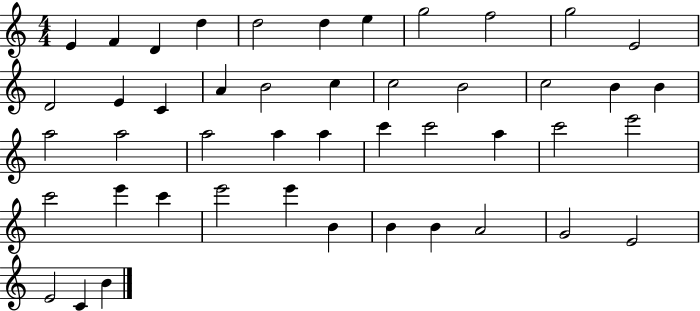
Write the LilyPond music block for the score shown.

{
  \clef treble
  \numericTimeSignature
  \time 4/4
  \key c \major
  e'4 f'4 d'4 d''4 | d''2 d''4 e''4 | g''2 f''2 | g''2 e'2 | \break d'2 e'4 c'4 | a'4 b'2 c''4 | c''2 b'2 | c''2 b'4 b'4 | \break a''2 a''2 | a''2 a''4 a''4 | c'''4 c'''2 a''4 | c'''2 e'''2 | \break c'''2 e'''4 c'''4 | e'''2 e'''4 b'4 | b'4 b'4 a'2 | g'2 e'2 | \break e'2 c'4 b'4 | \bar "|."
}